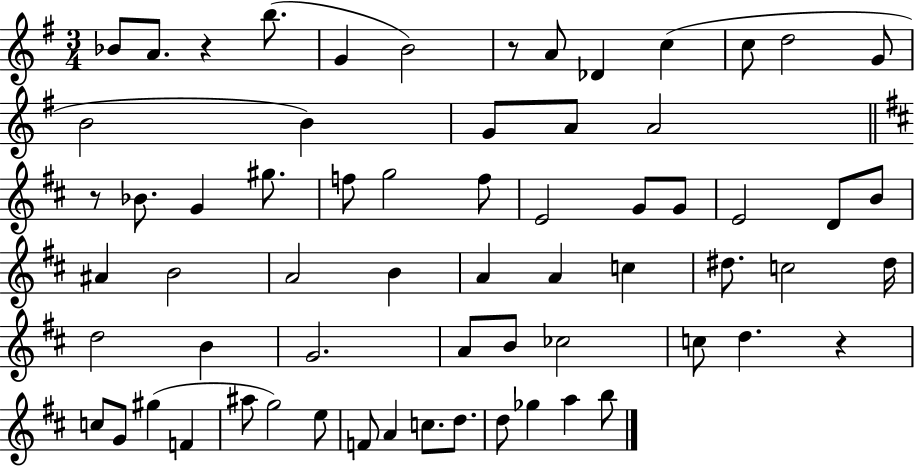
Bb4/e A4/e. R/q B5/e. G4/q B4/h R/e A4/e Db4/q C5/q C5/e D5/h G4/e B4/h B4/q G4/e A4/e A4/h R/e Bb4/e. G4/q G#5/e. F5/e G5/h F5/e E4/h G4/e G4/e E4/h D4/e B4/e A#4/q B4/h A4/h B4/q A4/q A4/q C5/q D#5/e. C5/h D#5/s D5/h B4/q G4/h. A4/e B4/e Cb5/h C5/e D5/q. R/q C5/e G4/e G#5/q F4/q A#5/e G5/h E5/e F4/e A4/q C5/e. D5/e. D5/e Gb5/q A5/q B5/e